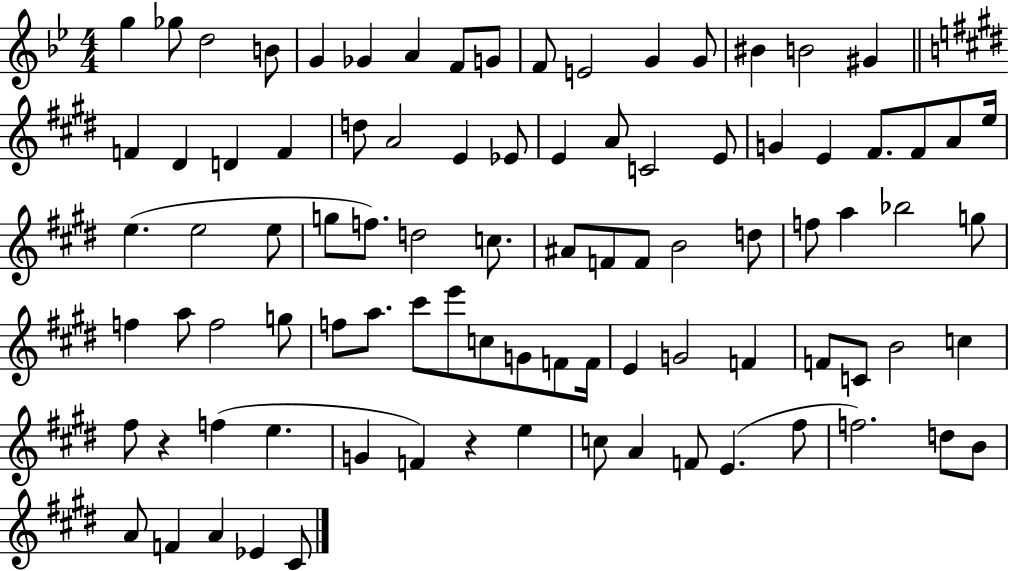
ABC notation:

X:1
T:
M:4/4
L:1/8
K:Bb
g2 _g d4 =B | G2 _G2 A2 F =G | F =E4 G2 G | ^B2 =B4 ^G2 ||
K:E
=F2 D2 =D2 =F2 | =d A4 E2 _E | E2 A =C4 E | =G2 E2 F3/2 F A e/2 |
(e3 e4 e | =g =f3/2) =d4 =c3/2 | ^A =F =F B4 =d | =f a2 _b4 =g |
=f2 a =f4 =g | =f a3/2 c' e' =c =G =F =F/2 | E2 =G4 =F2 | =F =C B4 =c2 |
f z2 (=f2 e3 | =G2 =F2) z2 e2 | =c A2 =F (E3 ^f | =f6) =d B |
A =F2 A2 _E2 C |]